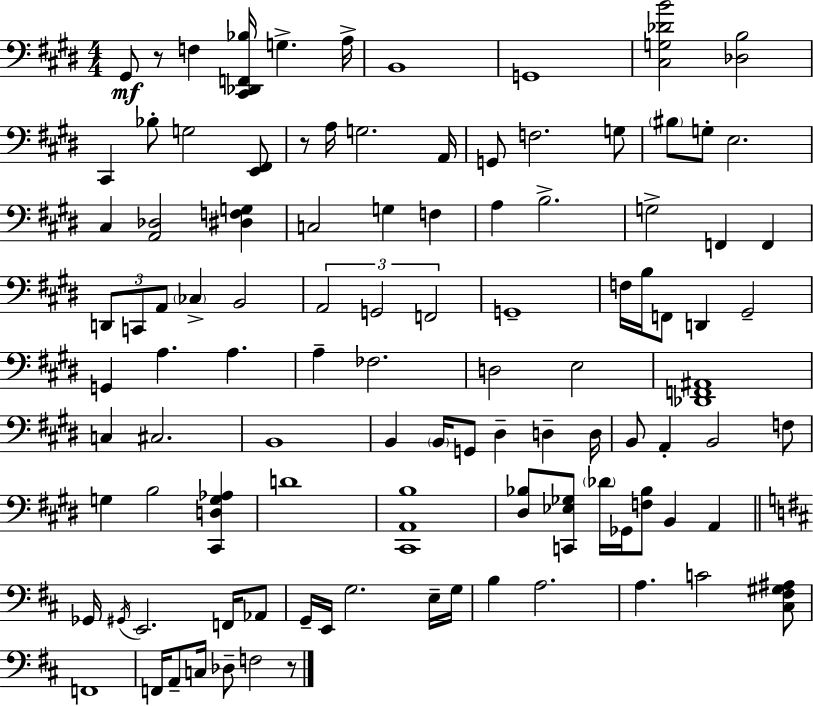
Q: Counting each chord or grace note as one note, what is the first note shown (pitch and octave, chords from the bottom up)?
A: G#2